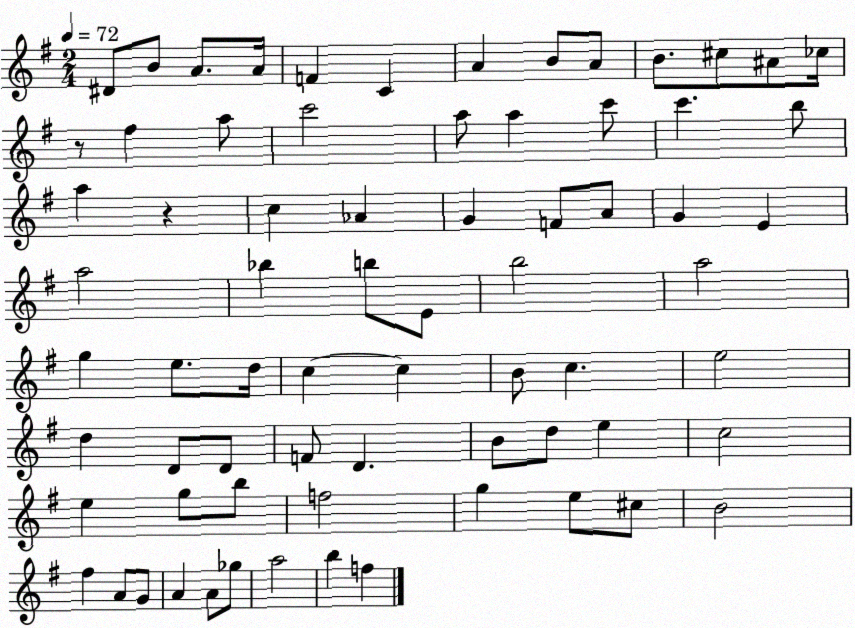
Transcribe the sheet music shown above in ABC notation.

X:1
T:
M:2/4
L:1/8
Q:1/4=72
K:G
^D B A3/2 A/2 | =F2 C2 | A2 B A | B3/2 ^c ^A _c/2 |
z f2 a | c'4 | a a2 c' | c'3 b |
a2 z2 | c2 _A2 | G2 =F A | G2 E2 |
a4 | _b2 =b E | b4 | a4 |
g2 e3/2 d/2 | c2- c2 | B c3 | e4 |
d2 D D | =F D3 | B d e2 | c4 |
e2 g b | =f4 | g2 e ^c | B4 |
f2 A G | A2 A _g | a4 | b2 =f2 |]